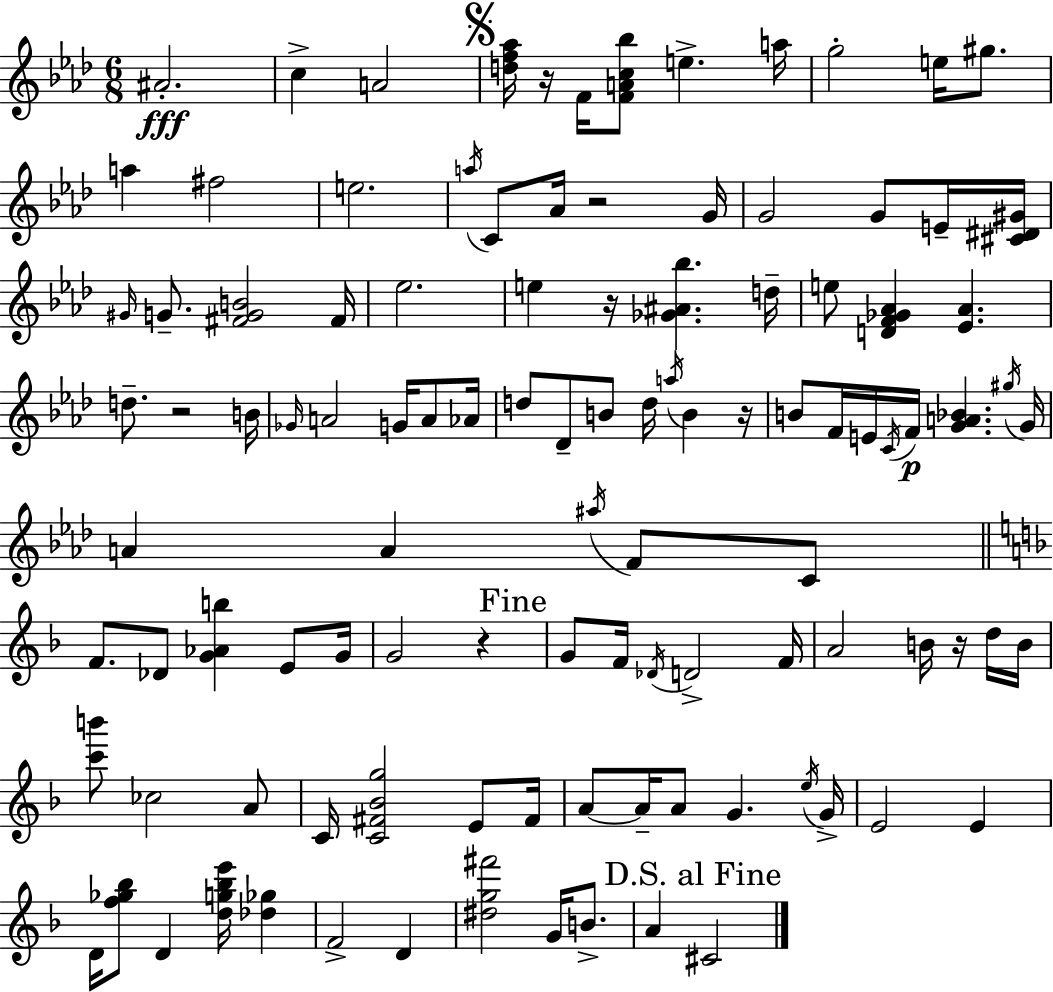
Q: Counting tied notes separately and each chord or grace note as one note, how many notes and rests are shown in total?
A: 108